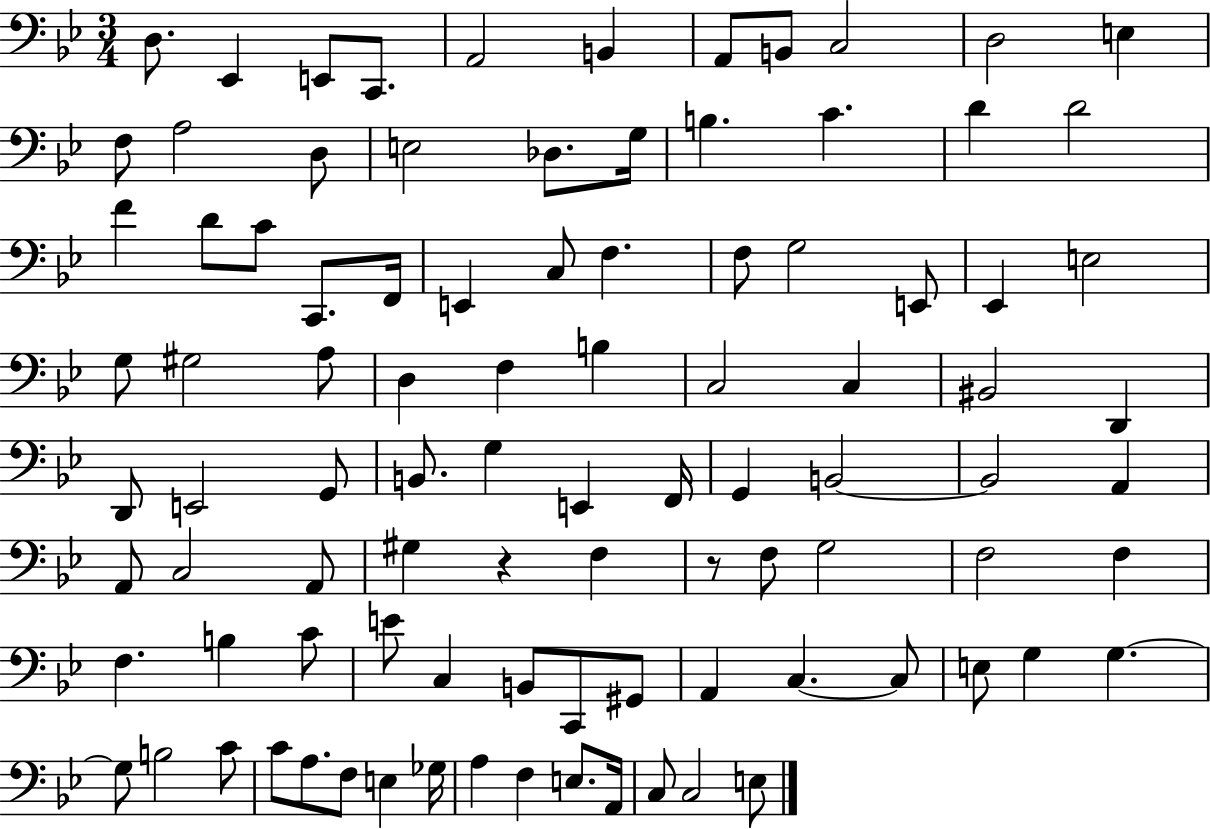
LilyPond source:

{
  \clef bass
  \numericTimeSignature
  \time 3/4
  \key bes \major
  d8. ees,4 e,8 c,8. | a,2 b,4 | a,8 b,8 c2 | d2 e4 | \break f8 a2 d8 | e2 des8. g16 | b4. c'4. | d'4 d'2 | \break f'4 d'8 c'8 c,8. f,16 | e,4 c8 f4. | f8 g2 e,8 | ees,4 e2 | \break g8 gis2 a8 | d4 f4 b4 | c2 c4 | bis,2 d,4 | \break d,8 e,2 g,8 | b,8. g4 e,4 f,16 | g,4 b,2~ | b,2 a,4 | \break a,8 c2 a,8 | gis4 r4 f4 | r8 f8 g2 | f2 f4 | \break f4. b4 c'8 | e'8 c4 b,8 c,8 gis,8 | a,4 c4.~ c8 | e8 g4 g4.~ | \break g8 b2 c'8 | c'8 a8. f8 e4 ges16 | a4 f4 e8. a,16 | c8 c2 e8 | \break \bar "|."
}